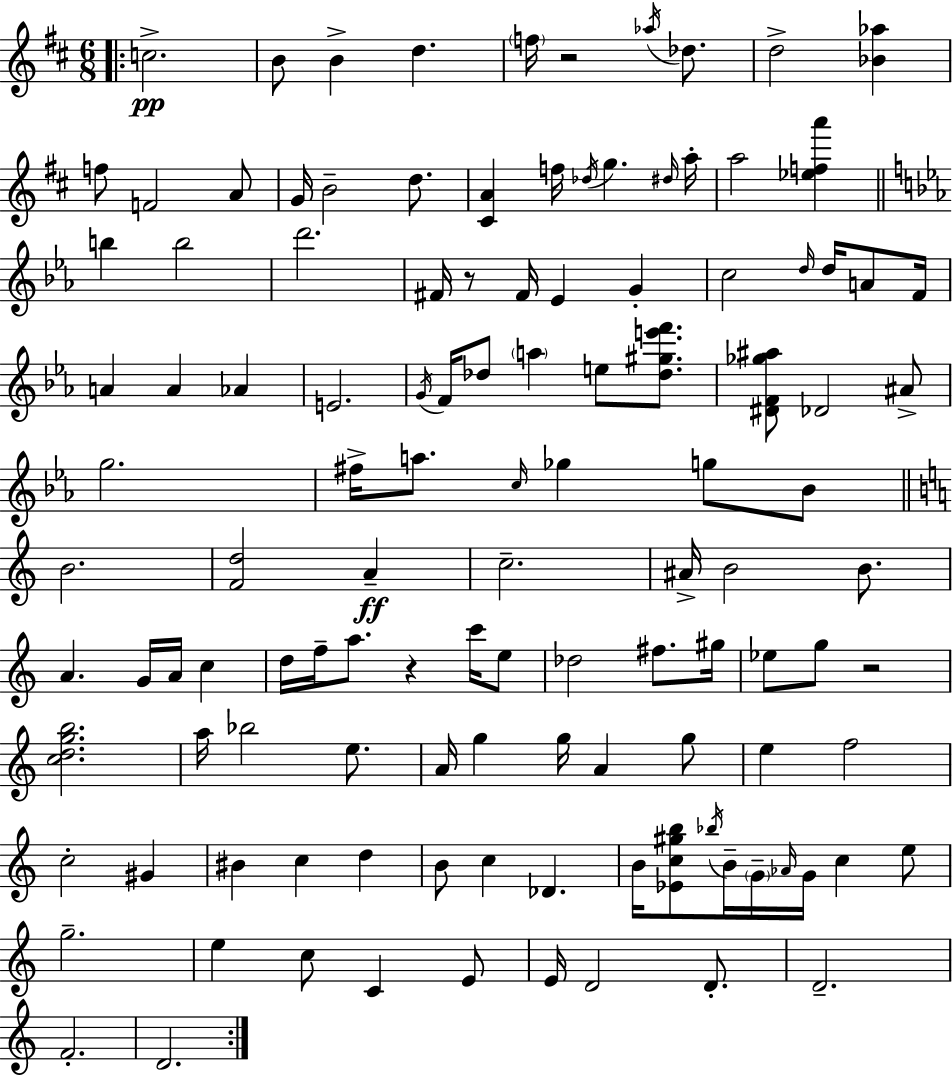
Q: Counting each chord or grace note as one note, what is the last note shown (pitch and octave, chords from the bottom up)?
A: D4